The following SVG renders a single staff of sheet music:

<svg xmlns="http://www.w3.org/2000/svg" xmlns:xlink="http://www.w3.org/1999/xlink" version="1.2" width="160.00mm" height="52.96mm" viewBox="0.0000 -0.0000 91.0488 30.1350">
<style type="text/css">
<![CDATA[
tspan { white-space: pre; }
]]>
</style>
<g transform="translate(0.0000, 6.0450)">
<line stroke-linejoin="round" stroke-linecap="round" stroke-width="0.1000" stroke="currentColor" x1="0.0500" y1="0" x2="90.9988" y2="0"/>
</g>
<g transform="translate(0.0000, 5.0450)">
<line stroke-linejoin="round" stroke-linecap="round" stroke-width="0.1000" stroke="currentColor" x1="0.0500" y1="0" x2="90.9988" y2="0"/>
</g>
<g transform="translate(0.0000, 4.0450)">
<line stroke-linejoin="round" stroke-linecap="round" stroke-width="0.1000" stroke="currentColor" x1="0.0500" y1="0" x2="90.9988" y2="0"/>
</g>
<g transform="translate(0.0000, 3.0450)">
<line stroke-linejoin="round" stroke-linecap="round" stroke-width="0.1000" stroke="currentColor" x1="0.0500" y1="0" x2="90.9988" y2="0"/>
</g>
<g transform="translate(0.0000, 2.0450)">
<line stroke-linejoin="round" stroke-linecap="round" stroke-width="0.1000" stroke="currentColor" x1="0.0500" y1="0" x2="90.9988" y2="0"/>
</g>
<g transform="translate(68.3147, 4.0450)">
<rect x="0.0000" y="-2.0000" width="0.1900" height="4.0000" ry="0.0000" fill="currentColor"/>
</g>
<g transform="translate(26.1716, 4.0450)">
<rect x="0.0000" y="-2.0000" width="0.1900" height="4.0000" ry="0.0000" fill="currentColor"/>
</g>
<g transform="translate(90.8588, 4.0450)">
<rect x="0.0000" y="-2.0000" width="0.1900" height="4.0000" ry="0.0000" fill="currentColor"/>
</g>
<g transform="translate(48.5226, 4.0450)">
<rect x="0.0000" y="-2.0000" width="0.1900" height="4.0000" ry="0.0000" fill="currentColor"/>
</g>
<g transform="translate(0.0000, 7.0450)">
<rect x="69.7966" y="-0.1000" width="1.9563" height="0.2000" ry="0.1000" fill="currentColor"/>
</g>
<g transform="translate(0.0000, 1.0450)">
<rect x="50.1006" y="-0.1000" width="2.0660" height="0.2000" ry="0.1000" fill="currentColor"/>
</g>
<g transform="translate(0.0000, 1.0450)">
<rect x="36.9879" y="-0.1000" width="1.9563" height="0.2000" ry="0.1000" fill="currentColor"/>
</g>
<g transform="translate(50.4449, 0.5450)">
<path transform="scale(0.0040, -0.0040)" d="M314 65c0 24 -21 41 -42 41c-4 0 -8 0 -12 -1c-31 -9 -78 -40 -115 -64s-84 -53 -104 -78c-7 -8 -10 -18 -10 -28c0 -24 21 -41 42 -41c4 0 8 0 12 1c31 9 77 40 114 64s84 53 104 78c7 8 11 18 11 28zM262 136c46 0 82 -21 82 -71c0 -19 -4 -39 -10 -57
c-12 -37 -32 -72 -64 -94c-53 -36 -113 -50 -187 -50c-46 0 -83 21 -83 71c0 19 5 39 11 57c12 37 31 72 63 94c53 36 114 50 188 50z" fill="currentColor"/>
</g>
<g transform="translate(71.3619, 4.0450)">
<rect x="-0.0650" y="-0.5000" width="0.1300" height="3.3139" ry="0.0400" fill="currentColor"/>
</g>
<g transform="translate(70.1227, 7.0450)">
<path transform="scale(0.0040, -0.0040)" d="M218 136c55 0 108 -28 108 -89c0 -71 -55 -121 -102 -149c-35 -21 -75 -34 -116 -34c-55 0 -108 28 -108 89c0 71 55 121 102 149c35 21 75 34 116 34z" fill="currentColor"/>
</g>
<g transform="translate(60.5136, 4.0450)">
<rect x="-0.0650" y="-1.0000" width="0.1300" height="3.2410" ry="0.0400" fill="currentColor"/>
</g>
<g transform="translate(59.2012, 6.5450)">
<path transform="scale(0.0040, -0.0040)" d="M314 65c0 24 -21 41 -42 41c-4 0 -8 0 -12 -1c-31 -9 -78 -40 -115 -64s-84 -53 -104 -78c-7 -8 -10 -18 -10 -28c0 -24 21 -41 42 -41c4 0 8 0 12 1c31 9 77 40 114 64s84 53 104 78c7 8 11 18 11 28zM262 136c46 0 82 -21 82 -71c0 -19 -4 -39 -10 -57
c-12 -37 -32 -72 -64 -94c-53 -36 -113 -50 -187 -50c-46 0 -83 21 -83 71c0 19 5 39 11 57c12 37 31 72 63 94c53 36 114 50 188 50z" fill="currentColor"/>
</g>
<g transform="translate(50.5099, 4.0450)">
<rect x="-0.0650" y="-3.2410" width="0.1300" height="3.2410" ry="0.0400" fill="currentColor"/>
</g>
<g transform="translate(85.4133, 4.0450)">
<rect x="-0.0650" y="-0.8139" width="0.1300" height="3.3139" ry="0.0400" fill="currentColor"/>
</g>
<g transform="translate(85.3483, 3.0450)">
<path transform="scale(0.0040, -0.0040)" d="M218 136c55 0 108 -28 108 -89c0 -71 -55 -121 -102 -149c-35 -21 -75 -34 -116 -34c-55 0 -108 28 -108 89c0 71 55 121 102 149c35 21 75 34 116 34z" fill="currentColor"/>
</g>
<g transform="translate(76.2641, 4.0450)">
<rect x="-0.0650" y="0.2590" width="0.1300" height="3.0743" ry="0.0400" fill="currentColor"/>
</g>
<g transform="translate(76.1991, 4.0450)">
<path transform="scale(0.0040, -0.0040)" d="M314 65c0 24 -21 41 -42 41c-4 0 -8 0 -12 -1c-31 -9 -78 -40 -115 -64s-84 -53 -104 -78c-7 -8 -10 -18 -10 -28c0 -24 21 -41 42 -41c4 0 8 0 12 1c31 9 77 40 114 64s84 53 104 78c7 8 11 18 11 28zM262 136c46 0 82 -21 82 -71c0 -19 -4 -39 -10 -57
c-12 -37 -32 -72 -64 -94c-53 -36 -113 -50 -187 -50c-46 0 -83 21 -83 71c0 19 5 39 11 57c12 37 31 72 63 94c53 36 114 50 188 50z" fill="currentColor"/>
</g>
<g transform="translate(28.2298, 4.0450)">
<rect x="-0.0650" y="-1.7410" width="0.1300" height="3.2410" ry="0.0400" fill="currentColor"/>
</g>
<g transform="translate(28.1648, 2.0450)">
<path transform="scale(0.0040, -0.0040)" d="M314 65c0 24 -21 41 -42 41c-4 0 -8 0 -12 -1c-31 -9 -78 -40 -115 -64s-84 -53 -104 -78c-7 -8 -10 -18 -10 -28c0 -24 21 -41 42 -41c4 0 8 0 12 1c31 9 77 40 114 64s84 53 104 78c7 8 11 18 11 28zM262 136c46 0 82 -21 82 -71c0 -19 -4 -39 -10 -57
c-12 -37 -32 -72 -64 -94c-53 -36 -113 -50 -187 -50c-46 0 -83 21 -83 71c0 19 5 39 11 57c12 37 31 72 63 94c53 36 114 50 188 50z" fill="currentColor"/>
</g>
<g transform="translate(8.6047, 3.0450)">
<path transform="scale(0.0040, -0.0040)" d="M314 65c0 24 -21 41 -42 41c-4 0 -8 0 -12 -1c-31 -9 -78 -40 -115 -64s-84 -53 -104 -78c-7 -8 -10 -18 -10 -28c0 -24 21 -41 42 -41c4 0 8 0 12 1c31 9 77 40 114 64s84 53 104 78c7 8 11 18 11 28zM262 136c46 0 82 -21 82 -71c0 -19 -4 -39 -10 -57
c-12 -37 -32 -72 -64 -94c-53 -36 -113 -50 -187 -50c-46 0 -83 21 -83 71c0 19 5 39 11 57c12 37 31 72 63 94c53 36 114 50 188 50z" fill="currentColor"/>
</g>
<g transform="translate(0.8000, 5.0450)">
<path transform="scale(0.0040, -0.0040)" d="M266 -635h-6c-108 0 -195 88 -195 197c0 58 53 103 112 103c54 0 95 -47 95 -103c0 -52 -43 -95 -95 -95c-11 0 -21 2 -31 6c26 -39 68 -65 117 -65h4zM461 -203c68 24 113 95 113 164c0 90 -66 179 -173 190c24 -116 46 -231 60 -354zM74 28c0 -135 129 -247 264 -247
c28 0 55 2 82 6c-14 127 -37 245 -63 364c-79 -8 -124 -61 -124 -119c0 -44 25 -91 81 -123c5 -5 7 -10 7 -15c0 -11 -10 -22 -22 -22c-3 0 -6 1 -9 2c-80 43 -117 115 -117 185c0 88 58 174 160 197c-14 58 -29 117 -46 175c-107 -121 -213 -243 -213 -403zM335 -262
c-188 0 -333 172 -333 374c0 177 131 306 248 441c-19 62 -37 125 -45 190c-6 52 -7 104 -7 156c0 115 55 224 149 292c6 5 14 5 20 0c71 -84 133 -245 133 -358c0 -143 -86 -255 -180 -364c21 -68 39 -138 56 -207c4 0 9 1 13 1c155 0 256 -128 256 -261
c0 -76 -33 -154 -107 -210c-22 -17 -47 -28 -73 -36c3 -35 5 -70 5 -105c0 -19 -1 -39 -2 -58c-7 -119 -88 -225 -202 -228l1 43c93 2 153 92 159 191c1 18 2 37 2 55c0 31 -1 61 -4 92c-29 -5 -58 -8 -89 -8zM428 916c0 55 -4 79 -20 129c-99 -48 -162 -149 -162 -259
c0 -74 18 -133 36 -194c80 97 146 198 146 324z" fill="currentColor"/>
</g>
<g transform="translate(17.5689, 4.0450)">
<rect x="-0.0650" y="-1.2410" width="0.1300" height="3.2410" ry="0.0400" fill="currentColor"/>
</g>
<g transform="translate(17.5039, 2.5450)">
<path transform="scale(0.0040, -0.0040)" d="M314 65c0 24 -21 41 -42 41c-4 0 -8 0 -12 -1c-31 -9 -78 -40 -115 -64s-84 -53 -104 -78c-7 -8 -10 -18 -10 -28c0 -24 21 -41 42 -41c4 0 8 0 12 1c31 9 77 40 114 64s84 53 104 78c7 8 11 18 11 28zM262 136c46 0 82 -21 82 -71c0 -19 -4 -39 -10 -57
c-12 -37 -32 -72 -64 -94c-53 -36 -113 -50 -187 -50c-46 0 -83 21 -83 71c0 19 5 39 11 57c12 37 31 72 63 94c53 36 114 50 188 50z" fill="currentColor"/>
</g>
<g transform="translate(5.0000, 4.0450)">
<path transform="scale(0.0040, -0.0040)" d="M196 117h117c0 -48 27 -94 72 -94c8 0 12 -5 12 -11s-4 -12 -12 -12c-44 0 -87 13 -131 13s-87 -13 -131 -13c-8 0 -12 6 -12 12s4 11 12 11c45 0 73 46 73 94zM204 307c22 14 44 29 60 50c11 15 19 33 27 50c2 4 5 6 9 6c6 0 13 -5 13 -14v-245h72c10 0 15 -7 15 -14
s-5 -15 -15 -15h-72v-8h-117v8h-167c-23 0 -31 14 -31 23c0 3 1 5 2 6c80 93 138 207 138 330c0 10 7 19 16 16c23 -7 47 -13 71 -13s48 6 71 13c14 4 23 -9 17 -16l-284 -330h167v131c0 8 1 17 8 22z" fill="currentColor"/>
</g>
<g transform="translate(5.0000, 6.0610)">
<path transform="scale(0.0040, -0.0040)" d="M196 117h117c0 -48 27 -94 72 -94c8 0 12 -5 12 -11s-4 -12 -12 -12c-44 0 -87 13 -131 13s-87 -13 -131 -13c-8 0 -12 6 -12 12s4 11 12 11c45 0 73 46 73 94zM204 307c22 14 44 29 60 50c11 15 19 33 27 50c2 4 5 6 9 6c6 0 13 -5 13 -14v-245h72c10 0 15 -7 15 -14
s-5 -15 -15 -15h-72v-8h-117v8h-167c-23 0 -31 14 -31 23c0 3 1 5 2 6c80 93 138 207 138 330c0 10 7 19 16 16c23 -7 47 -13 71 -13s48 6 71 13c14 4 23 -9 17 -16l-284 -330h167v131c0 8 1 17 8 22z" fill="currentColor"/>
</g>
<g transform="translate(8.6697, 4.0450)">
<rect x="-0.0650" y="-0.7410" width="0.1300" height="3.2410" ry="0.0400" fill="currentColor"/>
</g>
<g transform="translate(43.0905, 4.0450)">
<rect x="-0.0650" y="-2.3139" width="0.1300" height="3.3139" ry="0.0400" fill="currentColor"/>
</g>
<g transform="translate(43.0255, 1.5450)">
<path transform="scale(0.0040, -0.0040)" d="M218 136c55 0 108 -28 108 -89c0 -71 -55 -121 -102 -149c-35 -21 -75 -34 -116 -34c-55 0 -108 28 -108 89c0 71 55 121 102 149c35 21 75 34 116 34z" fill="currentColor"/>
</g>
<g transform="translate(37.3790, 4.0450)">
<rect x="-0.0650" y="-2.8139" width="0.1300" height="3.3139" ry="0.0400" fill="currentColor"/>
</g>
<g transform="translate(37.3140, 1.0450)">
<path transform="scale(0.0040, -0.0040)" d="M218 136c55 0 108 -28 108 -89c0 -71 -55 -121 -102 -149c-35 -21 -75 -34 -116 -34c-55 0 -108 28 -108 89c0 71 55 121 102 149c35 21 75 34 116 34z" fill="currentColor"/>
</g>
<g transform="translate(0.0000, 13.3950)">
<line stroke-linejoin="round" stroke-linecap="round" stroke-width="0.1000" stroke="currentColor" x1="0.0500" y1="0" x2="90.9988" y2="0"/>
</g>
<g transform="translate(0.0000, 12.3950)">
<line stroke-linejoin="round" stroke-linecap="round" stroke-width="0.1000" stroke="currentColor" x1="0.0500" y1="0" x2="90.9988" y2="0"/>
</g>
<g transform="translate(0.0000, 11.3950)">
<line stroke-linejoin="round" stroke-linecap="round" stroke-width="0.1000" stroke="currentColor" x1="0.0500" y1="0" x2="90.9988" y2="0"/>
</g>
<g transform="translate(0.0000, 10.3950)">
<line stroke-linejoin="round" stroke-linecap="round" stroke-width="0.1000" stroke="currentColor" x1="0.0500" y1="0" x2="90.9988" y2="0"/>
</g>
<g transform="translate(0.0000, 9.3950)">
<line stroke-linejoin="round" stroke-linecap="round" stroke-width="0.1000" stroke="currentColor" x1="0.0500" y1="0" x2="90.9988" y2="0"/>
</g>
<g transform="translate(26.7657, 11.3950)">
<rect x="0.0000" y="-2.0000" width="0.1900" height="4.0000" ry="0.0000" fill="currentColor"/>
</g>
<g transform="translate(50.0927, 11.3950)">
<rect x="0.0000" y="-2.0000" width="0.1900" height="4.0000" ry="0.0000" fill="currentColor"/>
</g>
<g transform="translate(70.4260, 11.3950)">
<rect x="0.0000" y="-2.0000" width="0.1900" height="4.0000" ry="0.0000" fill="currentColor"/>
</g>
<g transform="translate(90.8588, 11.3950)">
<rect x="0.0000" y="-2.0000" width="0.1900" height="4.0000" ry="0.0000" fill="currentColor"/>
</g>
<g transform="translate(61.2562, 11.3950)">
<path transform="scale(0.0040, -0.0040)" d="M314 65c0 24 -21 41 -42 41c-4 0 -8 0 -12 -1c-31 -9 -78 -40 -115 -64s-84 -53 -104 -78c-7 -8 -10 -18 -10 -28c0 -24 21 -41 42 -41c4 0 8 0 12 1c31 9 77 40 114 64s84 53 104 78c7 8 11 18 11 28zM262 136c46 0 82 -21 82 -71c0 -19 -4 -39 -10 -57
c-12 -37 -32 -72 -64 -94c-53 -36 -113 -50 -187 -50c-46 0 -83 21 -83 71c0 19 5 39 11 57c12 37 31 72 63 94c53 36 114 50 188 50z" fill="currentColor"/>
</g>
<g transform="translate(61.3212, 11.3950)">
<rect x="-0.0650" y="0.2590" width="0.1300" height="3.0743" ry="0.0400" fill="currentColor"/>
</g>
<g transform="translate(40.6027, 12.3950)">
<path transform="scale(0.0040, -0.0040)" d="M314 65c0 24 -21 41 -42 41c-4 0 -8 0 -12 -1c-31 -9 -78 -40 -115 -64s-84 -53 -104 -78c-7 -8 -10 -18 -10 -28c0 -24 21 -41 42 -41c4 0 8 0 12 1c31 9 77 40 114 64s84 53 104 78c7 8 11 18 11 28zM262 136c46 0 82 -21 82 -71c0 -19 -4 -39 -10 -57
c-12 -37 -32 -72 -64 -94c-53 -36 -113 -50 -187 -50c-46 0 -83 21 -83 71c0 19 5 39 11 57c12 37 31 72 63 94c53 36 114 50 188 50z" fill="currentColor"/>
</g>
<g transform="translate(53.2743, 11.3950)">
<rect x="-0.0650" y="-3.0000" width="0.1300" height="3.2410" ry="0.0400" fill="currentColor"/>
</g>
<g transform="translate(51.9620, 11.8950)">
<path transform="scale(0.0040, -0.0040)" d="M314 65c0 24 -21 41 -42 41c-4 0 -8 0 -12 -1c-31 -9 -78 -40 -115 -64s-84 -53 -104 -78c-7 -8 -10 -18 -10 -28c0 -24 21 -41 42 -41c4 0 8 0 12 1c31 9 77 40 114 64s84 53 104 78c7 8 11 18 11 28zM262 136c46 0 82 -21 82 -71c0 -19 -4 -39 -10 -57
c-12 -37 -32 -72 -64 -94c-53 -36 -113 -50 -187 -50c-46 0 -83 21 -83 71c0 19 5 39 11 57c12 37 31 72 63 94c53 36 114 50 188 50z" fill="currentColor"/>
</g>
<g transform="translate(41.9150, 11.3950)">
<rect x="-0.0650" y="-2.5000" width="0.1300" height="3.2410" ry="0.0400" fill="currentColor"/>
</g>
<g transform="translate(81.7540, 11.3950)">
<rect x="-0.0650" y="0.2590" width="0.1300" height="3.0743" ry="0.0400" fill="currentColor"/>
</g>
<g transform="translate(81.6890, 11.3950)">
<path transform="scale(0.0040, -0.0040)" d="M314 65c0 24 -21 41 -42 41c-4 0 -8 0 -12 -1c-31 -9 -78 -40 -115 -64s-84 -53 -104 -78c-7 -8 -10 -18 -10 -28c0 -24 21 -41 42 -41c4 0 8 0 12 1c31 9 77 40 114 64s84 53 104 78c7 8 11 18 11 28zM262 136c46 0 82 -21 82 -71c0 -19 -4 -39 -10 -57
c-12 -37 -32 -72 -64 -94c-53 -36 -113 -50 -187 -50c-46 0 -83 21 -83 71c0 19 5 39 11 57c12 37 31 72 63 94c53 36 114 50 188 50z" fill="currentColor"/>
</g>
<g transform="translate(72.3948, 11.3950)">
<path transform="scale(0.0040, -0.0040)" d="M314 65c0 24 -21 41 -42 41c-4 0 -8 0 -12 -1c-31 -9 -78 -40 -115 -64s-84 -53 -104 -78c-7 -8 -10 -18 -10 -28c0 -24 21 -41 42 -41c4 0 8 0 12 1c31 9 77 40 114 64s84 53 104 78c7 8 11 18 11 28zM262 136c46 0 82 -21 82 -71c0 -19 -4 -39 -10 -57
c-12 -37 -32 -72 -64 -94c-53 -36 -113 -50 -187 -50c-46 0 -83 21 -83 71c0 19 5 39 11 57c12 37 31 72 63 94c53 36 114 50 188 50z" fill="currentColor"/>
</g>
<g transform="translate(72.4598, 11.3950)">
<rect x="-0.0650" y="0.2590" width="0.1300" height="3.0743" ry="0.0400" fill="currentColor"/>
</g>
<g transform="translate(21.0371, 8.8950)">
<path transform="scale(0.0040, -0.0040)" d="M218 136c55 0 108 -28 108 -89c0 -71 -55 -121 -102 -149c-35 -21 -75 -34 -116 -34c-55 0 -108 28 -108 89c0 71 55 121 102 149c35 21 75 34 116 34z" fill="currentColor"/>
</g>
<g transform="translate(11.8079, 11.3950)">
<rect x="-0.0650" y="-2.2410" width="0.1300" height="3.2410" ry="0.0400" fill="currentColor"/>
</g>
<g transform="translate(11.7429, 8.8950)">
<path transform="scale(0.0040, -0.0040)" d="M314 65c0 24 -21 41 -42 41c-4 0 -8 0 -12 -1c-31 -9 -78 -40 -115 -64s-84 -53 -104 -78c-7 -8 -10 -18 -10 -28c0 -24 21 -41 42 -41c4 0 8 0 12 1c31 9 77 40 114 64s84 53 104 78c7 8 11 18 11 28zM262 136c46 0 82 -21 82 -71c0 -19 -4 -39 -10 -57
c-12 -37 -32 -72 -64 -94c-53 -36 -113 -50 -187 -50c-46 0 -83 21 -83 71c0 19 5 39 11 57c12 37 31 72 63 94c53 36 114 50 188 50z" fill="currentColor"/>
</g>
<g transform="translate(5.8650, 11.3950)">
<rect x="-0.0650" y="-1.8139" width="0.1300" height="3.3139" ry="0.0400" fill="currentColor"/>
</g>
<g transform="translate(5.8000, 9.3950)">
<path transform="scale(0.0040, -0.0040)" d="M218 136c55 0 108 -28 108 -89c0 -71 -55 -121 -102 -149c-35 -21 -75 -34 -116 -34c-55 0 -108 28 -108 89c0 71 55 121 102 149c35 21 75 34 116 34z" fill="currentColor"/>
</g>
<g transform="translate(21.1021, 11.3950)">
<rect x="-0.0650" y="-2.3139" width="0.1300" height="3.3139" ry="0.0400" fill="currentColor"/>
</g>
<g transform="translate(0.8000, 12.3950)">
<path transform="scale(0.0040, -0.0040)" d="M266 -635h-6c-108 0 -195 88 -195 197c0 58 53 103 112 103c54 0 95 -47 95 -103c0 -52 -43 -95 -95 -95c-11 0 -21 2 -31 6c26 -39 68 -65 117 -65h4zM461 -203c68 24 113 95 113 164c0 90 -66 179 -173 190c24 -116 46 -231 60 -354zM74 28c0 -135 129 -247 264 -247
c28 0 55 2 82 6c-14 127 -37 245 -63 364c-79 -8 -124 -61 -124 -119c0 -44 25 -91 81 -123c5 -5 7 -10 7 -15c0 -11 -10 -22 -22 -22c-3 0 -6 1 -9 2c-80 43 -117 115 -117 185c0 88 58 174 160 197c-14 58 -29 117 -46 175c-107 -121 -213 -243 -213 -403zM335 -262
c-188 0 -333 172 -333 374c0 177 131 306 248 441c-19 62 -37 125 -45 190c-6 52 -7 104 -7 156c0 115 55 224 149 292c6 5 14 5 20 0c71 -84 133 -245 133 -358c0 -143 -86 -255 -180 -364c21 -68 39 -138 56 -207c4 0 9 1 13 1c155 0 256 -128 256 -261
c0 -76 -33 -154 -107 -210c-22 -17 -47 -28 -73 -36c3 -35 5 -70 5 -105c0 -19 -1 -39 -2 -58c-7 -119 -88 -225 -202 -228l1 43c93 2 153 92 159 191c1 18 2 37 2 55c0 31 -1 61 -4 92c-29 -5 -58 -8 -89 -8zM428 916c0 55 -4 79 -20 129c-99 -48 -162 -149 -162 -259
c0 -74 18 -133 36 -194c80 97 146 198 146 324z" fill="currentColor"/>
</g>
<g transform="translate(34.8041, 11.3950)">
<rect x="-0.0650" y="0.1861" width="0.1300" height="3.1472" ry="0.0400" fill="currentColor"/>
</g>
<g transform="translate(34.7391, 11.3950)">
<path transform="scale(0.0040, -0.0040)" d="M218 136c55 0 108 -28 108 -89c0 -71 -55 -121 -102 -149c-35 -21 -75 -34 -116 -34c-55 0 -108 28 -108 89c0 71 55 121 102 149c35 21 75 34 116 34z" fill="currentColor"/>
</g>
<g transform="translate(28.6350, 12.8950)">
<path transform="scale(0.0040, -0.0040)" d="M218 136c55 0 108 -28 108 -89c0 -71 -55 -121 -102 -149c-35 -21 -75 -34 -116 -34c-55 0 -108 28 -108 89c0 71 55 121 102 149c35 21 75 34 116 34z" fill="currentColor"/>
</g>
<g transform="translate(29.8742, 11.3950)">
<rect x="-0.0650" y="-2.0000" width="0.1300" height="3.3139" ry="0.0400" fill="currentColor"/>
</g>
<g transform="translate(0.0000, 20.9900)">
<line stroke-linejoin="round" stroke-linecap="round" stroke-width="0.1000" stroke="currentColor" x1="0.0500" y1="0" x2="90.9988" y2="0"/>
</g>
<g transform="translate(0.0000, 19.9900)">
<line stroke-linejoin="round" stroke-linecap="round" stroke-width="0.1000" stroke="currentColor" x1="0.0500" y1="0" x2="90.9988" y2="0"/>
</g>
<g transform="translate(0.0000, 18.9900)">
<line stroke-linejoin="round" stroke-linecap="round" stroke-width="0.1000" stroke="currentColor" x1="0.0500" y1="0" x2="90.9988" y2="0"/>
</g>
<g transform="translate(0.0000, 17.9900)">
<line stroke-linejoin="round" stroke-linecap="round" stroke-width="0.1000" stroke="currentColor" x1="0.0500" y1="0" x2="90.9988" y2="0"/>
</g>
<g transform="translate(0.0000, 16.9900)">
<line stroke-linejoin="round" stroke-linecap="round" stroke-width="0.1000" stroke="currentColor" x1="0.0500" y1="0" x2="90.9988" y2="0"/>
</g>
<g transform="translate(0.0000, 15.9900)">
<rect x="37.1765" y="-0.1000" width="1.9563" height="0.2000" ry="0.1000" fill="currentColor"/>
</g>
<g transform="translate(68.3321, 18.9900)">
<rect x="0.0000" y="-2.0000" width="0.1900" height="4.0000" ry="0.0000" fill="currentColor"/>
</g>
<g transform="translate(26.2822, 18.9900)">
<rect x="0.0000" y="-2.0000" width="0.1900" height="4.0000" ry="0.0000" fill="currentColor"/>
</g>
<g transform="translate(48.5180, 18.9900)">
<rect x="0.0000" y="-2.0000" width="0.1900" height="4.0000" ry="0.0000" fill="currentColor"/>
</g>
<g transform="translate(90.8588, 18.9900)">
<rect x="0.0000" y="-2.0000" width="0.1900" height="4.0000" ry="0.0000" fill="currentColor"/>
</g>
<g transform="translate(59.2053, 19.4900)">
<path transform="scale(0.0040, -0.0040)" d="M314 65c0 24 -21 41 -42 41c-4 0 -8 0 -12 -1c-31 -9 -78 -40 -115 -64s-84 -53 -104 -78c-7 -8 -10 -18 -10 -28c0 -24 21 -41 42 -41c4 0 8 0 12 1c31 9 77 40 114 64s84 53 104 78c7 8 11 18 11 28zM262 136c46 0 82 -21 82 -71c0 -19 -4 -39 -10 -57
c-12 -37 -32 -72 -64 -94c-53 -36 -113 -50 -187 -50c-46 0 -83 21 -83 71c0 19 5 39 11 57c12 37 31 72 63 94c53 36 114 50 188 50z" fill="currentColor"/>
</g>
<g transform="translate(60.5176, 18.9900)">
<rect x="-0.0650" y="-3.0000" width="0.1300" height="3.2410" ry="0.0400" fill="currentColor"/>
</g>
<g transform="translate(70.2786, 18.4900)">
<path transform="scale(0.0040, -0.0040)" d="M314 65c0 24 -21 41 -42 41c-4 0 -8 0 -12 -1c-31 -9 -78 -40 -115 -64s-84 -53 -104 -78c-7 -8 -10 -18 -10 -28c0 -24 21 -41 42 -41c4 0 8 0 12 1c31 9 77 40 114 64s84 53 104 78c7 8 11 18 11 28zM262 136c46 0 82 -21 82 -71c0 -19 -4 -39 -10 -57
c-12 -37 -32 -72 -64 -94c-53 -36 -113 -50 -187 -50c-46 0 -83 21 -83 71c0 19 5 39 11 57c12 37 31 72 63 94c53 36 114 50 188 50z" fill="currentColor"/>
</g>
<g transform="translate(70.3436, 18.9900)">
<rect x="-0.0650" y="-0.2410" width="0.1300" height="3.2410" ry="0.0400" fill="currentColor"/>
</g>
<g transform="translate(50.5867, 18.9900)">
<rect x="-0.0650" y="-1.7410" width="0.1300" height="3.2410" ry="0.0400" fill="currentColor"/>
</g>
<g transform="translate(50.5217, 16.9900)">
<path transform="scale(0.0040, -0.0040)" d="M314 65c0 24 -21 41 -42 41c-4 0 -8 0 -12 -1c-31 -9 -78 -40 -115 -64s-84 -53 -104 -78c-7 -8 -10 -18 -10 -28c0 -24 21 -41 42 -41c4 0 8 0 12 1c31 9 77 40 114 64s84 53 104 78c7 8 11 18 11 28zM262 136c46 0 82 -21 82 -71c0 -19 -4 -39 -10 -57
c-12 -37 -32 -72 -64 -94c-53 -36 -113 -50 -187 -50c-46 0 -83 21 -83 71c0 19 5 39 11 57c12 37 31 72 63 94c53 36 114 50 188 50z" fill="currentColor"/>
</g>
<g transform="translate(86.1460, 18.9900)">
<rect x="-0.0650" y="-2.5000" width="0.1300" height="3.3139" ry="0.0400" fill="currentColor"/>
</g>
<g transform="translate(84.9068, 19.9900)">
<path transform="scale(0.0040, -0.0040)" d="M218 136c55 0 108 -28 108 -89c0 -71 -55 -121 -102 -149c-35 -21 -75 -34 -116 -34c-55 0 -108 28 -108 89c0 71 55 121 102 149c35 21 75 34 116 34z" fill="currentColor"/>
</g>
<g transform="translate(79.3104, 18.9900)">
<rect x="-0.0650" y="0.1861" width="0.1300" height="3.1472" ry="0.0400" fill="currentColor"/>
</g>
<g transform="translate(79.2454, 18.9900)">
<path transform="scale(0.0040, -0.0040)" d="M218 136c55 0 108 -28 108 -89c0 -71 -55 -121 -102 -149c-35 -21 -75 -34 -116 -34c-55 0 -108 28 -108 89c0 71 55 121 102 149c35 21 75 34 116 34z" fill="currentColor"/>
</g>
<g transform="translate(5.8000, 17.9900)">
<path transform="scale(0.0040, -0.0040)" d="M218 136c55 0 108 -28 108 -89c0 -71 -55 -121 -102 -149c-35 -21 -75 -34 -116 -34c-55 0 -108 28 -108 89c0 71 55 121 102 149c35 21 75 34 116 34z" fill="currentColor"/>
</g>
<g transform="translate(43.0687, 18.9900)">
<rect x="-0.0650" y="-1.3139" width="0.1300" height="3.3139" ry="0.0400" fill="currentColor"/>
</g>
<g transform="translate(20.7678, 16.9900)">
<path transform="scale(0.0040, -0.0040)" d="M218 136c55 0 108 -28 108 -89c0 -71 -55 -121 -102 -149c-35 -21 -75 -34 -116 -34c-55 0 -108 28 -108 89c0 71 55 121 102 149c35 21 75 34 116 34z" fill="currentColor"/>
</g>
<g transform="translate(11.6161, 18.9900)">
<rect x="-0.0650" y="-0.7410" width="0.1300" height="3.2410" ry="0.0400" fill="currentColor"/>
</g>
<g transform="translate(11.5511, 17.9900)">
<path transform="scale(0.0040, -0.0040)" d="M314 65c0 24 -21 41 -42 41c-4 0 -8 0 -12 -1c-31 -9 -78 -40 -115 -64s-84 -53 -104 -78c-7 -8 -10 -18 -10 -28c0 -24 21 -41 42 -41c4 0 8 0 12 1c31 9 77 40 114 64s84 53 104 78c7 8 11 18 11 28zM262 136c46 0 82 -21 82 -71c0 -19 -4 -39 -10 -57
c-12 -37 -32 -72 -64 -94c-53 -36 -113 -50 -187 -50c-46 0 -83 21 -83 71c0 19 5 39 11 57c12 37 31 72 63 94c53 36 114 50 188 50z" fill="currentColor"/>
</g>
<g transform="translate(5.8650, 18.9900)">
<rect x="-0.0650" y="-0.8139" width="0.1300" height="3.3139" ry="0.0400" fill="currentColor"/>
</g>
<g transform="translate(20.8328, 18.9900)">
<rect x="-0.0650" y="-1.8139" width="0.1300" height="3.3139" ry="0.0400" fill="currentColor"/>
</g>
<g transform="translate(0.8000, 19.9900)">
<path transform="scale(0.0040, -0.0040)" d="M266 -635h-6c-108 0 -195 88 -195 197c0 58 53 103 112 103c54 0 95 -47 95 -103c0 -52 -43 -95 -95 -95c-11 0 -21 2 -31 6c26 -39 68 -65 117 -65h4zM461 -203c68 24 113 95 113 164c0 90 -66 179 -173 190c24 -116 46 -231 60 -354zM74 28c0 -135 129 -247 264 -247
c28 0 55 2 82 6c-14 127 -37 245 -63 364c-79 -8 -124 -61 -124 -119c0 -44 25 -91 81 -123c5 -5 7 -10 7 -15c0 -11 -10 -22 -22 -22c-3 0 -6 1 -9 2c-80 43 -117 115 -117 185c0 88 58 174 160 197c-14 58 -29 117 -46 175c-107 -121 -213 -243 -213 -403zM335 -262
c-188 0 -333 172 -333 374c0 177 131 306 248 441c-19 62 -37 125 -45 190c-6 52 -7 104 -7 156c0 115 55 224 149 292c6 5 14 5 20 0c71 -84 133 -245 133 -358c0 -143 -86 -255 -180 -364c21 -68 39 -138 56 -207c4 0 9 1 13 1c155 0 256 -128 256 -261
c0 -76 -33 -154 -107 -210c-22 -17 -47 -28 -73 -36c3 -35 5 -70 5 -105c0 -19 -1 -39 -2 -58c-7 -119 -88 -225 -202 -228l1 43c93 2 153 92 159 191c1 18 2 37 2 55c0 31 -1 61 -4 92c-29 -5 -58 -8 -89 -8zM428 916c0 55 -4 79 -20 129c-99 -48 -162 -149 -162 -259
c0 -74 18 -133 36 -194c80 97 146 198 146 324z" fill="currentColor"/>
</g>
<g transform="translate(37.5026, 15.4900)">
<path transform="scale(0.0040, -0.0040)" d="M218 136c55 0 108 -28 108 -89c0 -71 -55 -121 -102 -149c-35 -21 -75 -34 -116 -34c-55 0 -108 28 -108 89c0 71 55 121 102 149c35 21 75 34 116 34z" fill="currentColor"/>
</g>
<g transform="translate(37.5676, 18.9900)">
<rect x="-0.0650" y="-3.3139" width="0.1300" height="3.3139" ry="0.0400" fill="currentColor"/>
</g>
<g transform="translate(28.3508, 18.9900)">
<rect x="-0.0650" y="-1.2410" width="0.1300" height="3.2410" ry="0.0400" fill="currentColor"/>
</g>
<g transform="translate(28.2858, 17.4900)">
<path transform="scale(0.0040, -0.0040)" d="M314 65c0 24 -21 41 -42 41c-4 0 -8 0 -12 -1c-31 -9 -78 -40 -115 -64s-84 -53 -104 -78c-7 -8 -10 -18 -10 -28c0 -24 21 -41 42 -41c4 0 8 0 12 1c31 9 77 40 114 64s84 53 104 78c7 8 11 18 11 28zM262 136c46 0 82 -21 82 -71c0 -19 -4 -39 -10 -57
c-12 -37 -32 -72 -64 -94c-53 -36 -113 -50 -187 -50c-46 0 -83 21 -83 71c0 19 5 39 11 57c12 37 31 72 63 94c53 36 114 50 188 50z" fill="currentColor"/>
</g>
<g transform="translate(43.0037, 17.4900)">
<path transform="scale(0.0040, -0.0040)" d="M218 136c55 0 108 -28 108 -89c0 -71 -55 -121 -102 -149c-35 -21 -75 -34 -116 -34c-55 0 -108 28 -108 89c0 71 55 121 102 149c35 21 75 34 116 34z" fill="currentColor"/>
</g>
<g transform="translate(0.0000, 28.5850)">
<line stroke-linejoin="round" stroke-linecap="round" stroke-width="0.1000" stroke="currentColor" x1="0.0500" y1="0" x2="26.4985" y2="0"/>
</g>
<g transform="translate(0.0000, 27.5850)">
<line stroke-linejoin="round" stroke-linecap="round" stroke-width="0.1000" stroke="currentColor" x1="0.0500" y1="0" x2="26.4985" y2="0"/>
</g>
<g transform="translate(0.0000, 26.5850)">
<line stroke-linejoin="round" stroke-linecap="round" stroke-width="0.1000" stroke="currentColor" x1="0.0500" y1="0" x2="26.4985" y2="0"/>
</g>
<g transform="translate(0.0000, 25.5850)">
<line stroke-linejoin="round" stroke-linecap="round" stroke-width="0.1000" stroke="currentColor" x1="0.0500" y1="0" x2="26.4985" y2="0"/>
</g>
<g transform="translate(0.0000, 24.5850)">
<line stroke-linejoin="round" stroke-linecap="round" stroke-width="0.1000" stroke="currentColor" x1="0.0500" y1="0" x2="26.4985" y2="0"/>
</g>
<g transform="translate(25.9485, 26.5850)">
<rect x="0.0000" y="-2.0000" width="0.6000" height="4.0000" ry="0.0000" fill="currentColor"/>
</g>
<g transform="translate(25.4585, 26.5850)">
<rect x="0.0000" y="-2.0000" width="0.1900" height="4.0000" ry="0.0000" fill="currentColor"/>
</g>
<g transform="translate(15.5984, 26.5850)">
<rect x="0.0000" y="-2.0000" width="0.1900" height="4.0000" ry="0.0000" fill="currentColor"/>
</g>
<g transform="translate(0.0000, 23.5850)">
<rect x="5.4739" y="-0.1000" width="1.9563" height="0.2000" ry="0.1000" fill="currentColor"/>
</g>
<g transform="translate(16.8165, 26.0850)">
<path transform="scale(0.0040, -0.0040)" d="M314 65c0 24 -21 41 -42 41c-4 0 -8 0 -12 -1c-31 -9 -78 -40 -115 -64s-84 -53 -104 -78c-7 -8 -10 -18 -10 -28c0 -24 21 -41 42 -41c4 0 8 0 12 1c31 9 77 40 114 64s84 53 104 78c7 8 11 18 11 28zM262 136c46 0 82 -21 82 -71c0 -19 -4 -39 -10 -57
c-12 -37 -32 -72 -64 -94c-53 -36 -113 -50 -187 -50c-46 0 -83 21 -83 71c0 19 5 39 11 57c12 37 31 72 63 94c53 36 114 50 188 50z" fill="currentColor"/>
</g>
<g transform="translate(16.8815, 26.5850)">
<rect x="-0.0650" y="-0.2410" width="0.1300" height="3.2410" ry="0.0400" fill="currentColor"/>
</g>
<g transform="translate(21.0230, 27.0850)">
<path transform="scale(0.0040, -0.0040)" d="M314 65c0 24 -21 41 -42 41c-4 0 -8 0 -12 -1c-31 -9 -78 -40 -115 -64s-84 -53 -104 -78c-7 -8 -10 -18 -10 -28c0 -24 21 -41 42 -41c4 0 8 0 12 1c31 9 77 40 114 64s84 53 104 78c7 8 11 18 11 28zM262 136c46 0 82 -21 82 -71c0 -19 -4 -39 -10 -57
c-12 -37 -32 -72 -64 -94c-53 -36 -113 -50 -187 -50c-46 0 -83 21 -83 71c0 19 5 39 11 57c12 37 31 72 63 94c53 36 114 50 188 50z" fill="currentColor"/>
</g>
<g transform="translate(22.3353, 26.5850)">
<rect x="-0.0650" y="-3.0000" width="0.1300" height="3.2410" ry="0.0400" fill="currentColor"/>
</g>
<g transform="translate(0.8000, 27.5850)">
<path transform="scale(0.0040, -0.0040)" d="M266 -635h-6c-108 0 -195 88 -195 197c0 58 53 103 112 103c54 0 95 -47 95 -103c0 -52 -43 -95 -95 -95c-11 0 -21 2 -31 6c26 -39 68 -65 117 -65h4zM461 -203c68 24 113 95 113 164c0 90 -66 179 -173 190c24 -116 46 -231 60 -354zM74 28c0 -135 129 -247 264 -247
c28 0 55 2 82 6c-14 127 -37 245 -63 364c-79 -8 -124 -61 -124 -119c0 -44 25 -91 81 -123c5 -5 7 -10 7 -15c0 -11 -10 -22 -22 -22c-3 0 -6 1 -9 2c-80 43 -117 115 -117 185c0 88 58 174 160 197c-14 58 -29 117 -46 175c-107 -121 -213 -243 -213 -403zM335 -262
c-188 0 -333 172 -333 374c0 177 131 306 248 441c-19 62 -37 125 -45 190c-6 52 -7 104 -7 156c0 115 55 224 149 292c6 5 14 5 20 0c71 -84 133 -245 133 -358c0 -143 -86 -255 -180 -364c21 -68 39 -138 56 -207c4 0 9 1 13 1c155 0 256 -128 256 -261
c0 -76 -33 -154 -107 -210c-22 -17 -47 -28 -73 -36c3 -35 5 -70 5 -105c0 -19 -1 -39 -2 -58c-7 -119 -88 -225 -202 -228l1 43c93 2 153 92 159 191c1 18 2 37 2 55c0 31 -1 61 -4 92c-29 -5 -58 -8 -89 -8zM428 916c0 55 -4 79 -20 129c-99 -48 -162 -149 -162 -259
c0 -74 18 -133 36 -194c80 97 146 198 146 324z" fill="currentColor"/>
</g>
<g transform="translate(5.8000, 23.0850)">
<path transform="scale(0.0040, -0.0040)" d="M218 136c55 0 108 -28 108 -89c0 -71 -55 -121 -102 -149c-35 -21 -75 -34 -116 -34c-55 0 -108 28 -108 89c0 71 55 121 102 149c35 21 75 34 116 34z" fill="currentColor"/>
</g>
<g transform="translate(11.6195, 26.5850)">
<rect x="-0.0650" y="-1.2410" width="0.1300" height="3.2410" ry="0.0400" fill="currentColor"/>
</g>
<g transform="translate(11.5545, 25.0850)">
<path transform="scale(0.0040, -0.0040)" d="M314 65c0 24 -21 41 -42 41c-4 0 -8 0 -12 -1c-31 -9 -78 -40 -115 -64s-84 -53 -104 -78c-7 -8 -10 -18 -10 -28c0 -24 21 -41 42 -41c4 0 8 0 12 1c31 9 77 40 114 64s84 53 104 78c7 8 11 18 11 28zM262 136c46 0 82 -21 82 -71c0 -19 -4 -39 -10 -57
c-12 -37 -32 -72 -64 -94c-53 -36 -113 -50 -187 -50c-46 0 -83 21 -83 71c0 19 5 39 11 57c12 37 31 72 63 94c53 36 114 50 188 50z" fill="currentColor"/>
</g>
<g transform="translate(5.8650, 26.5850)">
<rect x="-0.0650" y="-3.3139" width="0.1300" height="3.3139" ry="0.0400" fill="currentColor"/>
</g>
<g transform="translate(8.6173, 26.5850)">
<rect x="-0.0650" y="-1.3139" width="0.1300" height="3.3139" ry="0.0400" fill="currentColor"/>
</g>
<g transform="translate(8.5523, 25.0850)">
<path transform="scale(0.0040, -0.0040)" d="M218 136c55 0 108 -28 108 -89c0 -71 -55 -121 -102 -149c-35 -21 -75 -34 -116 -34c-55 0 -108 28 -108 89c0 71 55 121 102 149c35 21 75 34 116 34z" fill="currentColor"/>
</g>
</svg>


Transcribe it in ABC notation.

X:1
T:
M:4/4
L:1/8
K:C
d4 e4 | f4 a2 g2 | b4 D4 | C2 B4 d2 |
f2 g4 g2 | F2 B2 G4 | A4 B4 | B4 B4 |
d2 d4 f2 | e4 b2 e2 | f4 A4 | c4 B2 G2 |
b2 e2 e4 | c4 A4 |]